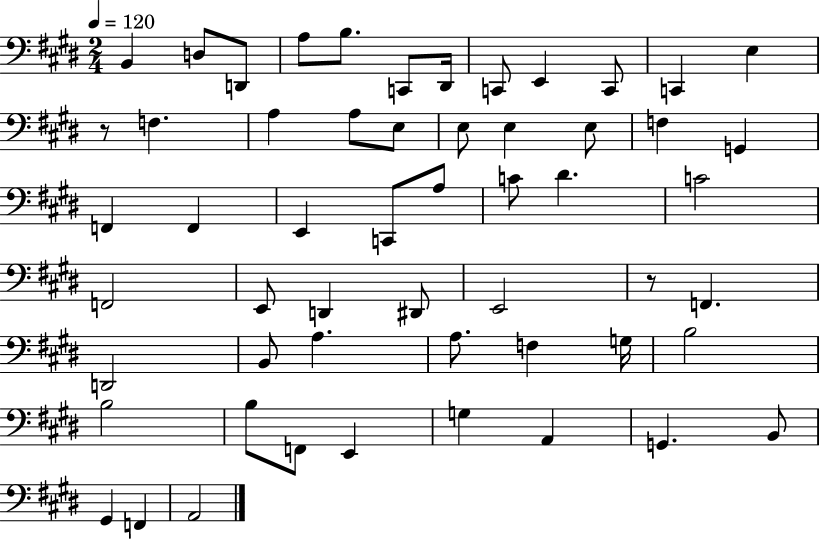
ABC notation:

X:1
T:
M:2/4
L:1/8
Q:1/4=120
K:E clef=bass
B,,2 =D, =D,, | A, B,3/2 =C,, D,,/2 | =C,, E,,2 =C,, | =C,,2 E,2 |
z =F,3 | A,2 A, E, | E, E,2 E, | =F,2 =G,,2 |
=F,,2 =F,,2 | E,,2 =C,, A, | =C D3 | =C4 |
=F,,4 | E,, =D,,2 ^D,, | E,,4 | z =F,,3 |
=D,,4 | B,, A,3 | A,3/2 =F,2 =G,/2 | B,4 |
B,4 | B, =F,, E,,2 | =G,2 A,,2 | =G,,3 B,, |
G,,2 =F,,2 | A,,4 |]